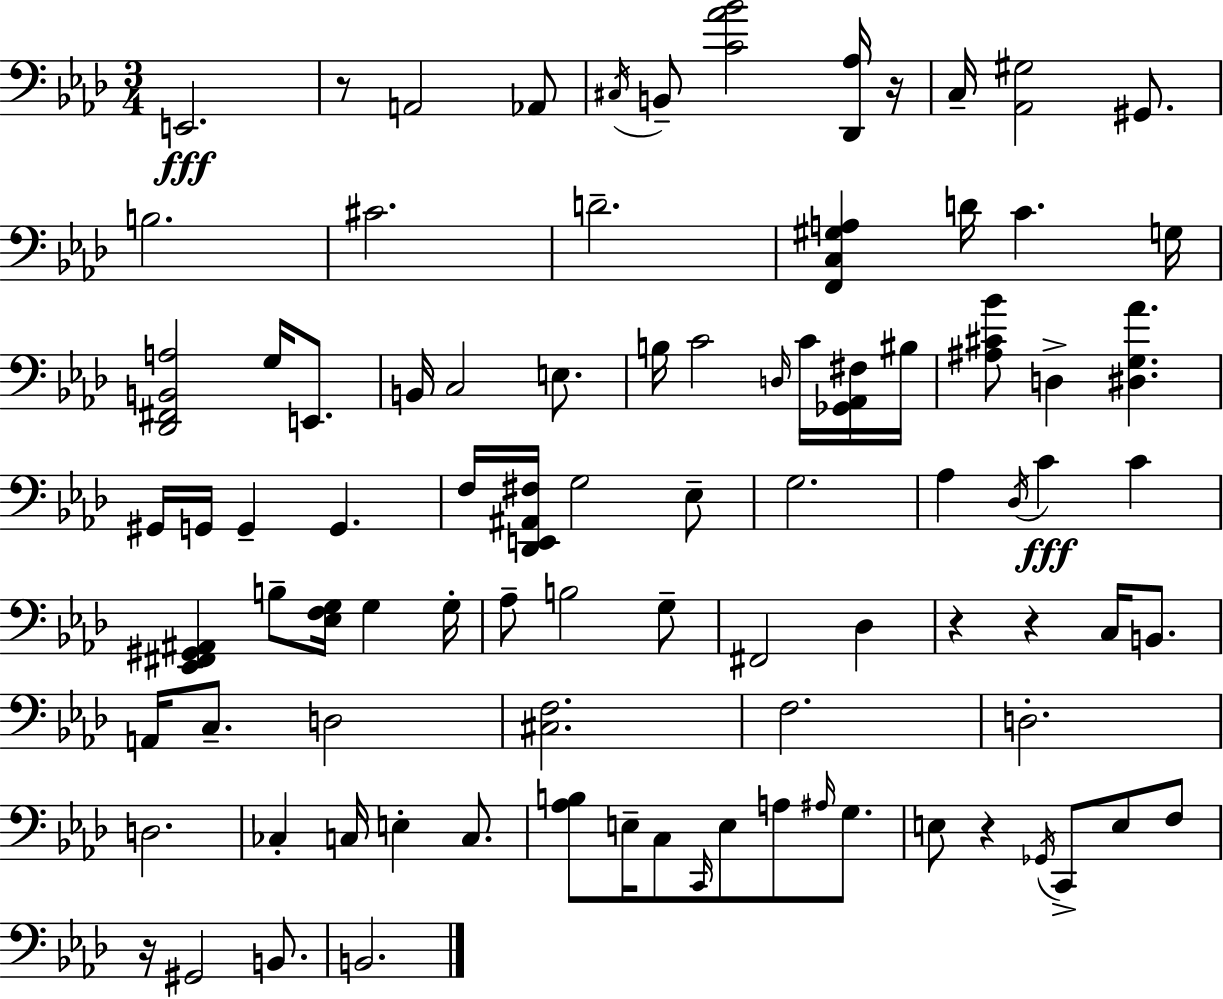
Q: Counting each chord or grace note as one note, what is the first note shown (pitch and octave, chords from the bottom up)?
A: E2